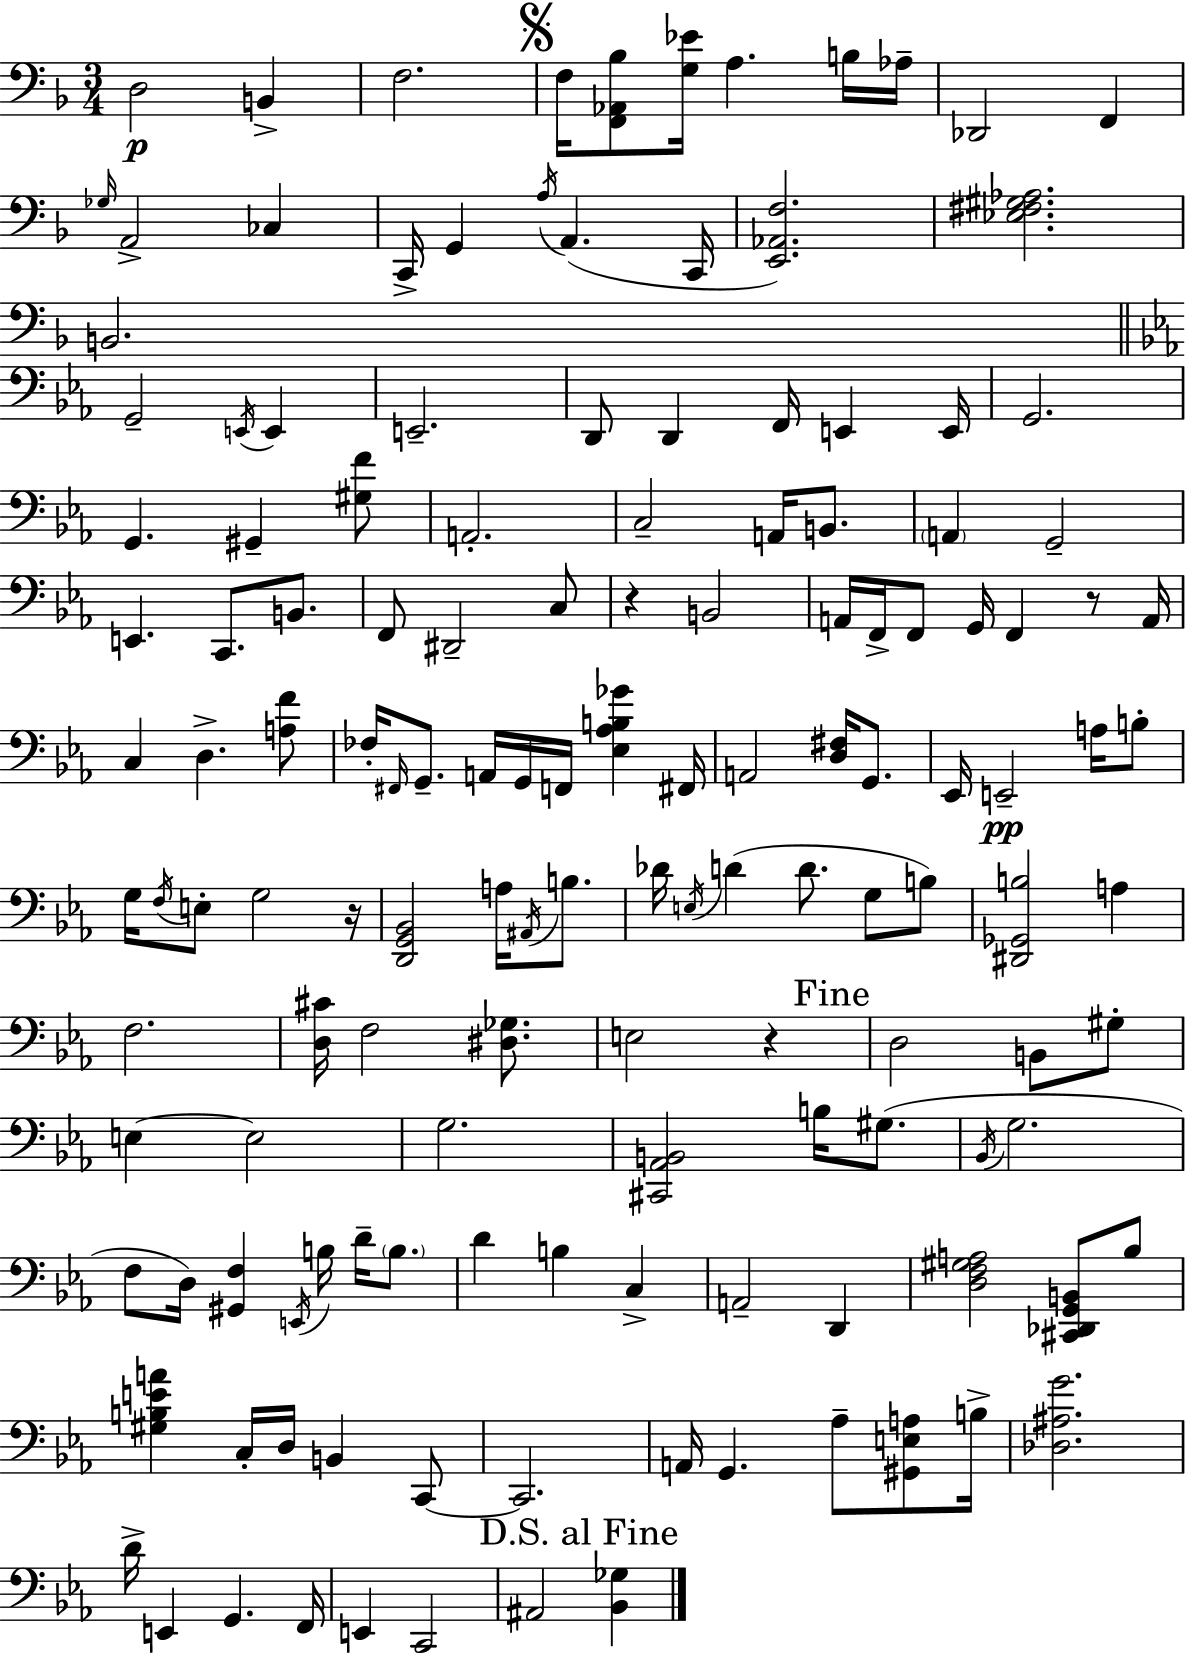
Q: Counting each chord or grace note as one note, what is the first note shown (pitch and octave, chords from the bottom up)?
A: D3